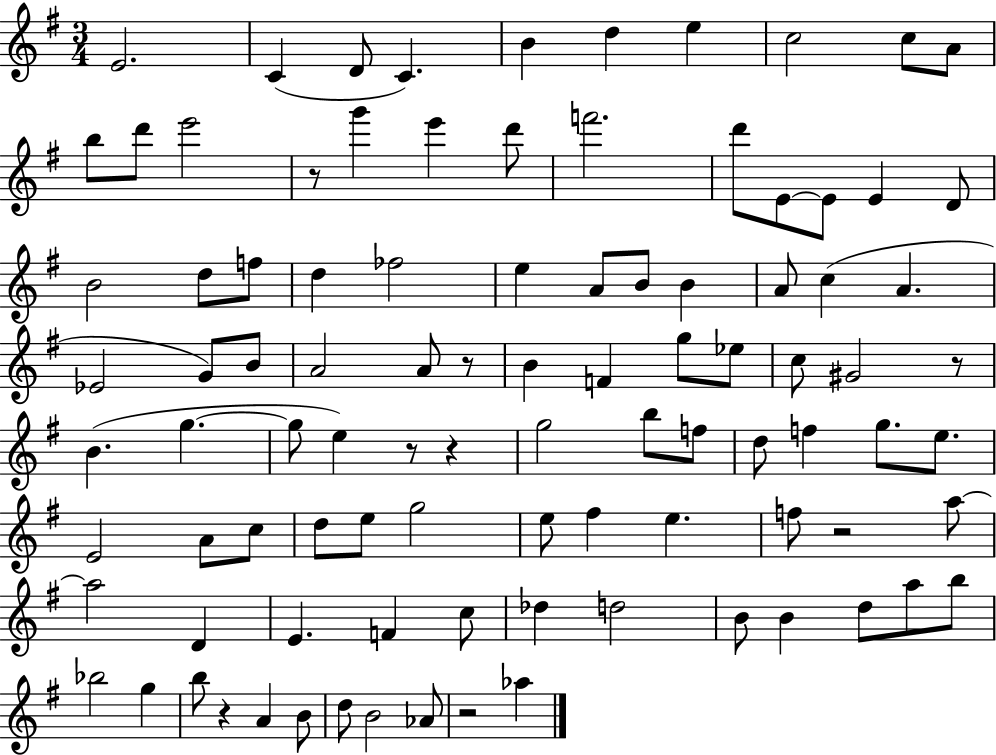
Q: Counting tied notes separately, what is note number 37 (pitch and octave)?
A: B4